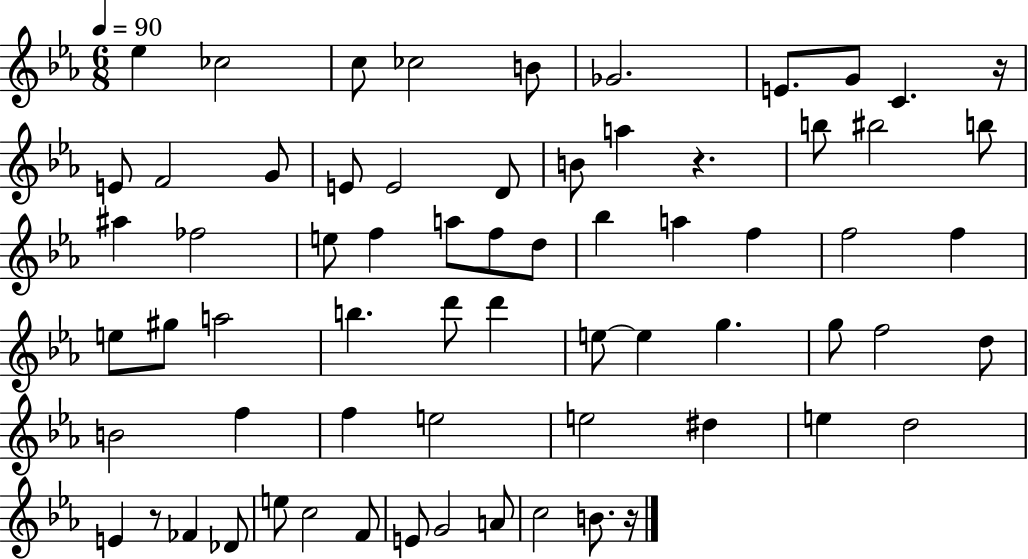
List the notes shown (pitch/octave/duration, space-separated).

Eb5/q Cb5/h C5/e Cb5/h B4/e Gb4/h. E4/e. G4/e C4/q. R/s E4/e F4/h G4/e E4/e E4/h D4/e B4/e A5/q R/q. B5/e B#5/h B5/e A#5/q Fb5/h E5/e F5/q A5/e F5/e D5/e Bb5/q A5/q F5/q F5/h F5/q E5/e G#5/e A5/h B5/q. D6/e D6/q E5/e E5/q G5/q. G5/e F5/h D5/e B4/h F5/q F5/q E5/h E5/h D#5/q E5/q D5/h E4/q R/e Fb4/q Db4/e E5/e C5/h F4/e E4/e G4/h A4/e C5/h B4/e. R/s